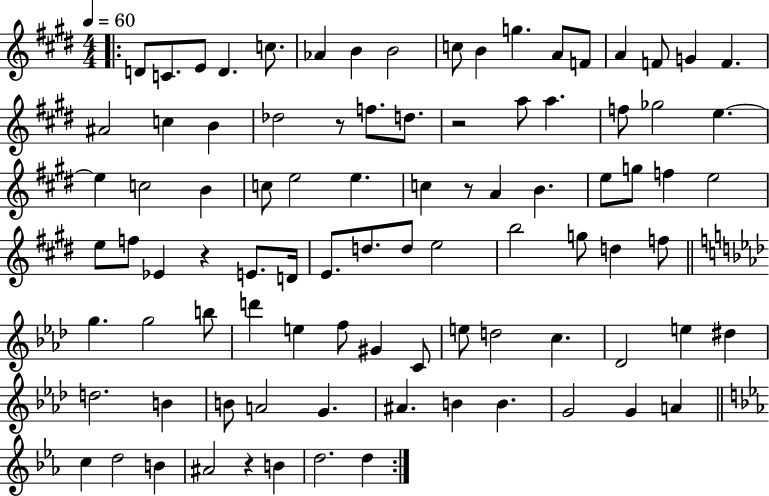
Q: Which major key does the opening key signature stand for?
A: E major